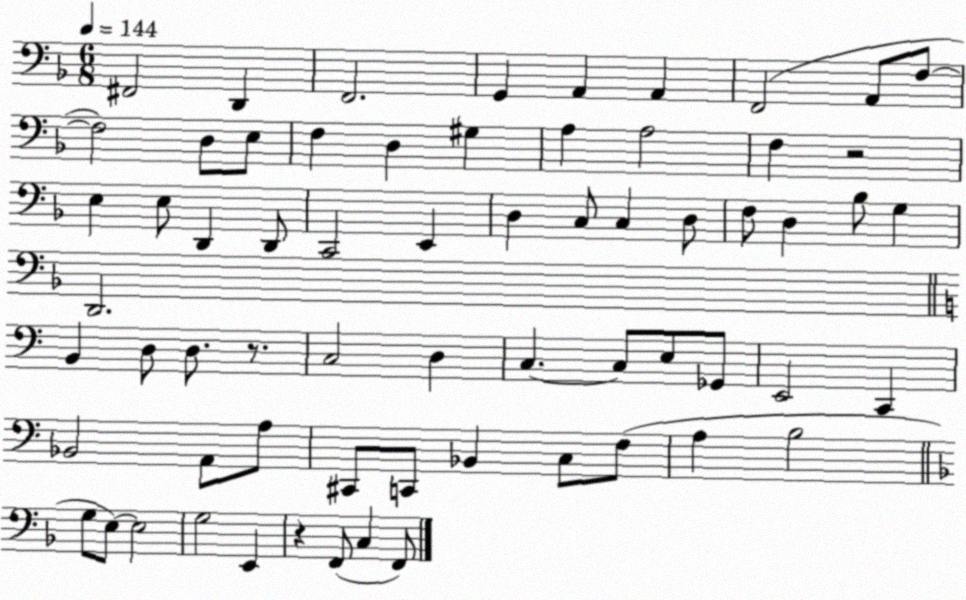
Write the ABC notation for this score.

X:1
T:
M:6/8
L:1/8
Q:1/4=144
K:F clef=bass
^F,,4 D,,2 | F,,6 | G,,2 A,,2 A,,2 | (F,,4 A,, F,- |
F,4) D, E, | F,2 D,2 ^G,2 | A,2 A,4 | F,2 z4 |
E,2 E, D,,2 D,, | C,,4 E,,2 | D,2 C, C,2 D, | F, D,2 B, G,2 |
D,,6 ||
K:Am clef=bass
B,,2 D, D,3/2 z3/2 | C,4 D,2 | C,3- C, E, _G,, | E,,4 C,,2 |
_B,,4 A,, A, | ^C,, =C,, _B,,2 =C, (F, | A,2 B,4 ||
K:F clef=bass
G, E,-) E,4 | G,4 E,,2 | z2 (F,, C,2 F,,) |]